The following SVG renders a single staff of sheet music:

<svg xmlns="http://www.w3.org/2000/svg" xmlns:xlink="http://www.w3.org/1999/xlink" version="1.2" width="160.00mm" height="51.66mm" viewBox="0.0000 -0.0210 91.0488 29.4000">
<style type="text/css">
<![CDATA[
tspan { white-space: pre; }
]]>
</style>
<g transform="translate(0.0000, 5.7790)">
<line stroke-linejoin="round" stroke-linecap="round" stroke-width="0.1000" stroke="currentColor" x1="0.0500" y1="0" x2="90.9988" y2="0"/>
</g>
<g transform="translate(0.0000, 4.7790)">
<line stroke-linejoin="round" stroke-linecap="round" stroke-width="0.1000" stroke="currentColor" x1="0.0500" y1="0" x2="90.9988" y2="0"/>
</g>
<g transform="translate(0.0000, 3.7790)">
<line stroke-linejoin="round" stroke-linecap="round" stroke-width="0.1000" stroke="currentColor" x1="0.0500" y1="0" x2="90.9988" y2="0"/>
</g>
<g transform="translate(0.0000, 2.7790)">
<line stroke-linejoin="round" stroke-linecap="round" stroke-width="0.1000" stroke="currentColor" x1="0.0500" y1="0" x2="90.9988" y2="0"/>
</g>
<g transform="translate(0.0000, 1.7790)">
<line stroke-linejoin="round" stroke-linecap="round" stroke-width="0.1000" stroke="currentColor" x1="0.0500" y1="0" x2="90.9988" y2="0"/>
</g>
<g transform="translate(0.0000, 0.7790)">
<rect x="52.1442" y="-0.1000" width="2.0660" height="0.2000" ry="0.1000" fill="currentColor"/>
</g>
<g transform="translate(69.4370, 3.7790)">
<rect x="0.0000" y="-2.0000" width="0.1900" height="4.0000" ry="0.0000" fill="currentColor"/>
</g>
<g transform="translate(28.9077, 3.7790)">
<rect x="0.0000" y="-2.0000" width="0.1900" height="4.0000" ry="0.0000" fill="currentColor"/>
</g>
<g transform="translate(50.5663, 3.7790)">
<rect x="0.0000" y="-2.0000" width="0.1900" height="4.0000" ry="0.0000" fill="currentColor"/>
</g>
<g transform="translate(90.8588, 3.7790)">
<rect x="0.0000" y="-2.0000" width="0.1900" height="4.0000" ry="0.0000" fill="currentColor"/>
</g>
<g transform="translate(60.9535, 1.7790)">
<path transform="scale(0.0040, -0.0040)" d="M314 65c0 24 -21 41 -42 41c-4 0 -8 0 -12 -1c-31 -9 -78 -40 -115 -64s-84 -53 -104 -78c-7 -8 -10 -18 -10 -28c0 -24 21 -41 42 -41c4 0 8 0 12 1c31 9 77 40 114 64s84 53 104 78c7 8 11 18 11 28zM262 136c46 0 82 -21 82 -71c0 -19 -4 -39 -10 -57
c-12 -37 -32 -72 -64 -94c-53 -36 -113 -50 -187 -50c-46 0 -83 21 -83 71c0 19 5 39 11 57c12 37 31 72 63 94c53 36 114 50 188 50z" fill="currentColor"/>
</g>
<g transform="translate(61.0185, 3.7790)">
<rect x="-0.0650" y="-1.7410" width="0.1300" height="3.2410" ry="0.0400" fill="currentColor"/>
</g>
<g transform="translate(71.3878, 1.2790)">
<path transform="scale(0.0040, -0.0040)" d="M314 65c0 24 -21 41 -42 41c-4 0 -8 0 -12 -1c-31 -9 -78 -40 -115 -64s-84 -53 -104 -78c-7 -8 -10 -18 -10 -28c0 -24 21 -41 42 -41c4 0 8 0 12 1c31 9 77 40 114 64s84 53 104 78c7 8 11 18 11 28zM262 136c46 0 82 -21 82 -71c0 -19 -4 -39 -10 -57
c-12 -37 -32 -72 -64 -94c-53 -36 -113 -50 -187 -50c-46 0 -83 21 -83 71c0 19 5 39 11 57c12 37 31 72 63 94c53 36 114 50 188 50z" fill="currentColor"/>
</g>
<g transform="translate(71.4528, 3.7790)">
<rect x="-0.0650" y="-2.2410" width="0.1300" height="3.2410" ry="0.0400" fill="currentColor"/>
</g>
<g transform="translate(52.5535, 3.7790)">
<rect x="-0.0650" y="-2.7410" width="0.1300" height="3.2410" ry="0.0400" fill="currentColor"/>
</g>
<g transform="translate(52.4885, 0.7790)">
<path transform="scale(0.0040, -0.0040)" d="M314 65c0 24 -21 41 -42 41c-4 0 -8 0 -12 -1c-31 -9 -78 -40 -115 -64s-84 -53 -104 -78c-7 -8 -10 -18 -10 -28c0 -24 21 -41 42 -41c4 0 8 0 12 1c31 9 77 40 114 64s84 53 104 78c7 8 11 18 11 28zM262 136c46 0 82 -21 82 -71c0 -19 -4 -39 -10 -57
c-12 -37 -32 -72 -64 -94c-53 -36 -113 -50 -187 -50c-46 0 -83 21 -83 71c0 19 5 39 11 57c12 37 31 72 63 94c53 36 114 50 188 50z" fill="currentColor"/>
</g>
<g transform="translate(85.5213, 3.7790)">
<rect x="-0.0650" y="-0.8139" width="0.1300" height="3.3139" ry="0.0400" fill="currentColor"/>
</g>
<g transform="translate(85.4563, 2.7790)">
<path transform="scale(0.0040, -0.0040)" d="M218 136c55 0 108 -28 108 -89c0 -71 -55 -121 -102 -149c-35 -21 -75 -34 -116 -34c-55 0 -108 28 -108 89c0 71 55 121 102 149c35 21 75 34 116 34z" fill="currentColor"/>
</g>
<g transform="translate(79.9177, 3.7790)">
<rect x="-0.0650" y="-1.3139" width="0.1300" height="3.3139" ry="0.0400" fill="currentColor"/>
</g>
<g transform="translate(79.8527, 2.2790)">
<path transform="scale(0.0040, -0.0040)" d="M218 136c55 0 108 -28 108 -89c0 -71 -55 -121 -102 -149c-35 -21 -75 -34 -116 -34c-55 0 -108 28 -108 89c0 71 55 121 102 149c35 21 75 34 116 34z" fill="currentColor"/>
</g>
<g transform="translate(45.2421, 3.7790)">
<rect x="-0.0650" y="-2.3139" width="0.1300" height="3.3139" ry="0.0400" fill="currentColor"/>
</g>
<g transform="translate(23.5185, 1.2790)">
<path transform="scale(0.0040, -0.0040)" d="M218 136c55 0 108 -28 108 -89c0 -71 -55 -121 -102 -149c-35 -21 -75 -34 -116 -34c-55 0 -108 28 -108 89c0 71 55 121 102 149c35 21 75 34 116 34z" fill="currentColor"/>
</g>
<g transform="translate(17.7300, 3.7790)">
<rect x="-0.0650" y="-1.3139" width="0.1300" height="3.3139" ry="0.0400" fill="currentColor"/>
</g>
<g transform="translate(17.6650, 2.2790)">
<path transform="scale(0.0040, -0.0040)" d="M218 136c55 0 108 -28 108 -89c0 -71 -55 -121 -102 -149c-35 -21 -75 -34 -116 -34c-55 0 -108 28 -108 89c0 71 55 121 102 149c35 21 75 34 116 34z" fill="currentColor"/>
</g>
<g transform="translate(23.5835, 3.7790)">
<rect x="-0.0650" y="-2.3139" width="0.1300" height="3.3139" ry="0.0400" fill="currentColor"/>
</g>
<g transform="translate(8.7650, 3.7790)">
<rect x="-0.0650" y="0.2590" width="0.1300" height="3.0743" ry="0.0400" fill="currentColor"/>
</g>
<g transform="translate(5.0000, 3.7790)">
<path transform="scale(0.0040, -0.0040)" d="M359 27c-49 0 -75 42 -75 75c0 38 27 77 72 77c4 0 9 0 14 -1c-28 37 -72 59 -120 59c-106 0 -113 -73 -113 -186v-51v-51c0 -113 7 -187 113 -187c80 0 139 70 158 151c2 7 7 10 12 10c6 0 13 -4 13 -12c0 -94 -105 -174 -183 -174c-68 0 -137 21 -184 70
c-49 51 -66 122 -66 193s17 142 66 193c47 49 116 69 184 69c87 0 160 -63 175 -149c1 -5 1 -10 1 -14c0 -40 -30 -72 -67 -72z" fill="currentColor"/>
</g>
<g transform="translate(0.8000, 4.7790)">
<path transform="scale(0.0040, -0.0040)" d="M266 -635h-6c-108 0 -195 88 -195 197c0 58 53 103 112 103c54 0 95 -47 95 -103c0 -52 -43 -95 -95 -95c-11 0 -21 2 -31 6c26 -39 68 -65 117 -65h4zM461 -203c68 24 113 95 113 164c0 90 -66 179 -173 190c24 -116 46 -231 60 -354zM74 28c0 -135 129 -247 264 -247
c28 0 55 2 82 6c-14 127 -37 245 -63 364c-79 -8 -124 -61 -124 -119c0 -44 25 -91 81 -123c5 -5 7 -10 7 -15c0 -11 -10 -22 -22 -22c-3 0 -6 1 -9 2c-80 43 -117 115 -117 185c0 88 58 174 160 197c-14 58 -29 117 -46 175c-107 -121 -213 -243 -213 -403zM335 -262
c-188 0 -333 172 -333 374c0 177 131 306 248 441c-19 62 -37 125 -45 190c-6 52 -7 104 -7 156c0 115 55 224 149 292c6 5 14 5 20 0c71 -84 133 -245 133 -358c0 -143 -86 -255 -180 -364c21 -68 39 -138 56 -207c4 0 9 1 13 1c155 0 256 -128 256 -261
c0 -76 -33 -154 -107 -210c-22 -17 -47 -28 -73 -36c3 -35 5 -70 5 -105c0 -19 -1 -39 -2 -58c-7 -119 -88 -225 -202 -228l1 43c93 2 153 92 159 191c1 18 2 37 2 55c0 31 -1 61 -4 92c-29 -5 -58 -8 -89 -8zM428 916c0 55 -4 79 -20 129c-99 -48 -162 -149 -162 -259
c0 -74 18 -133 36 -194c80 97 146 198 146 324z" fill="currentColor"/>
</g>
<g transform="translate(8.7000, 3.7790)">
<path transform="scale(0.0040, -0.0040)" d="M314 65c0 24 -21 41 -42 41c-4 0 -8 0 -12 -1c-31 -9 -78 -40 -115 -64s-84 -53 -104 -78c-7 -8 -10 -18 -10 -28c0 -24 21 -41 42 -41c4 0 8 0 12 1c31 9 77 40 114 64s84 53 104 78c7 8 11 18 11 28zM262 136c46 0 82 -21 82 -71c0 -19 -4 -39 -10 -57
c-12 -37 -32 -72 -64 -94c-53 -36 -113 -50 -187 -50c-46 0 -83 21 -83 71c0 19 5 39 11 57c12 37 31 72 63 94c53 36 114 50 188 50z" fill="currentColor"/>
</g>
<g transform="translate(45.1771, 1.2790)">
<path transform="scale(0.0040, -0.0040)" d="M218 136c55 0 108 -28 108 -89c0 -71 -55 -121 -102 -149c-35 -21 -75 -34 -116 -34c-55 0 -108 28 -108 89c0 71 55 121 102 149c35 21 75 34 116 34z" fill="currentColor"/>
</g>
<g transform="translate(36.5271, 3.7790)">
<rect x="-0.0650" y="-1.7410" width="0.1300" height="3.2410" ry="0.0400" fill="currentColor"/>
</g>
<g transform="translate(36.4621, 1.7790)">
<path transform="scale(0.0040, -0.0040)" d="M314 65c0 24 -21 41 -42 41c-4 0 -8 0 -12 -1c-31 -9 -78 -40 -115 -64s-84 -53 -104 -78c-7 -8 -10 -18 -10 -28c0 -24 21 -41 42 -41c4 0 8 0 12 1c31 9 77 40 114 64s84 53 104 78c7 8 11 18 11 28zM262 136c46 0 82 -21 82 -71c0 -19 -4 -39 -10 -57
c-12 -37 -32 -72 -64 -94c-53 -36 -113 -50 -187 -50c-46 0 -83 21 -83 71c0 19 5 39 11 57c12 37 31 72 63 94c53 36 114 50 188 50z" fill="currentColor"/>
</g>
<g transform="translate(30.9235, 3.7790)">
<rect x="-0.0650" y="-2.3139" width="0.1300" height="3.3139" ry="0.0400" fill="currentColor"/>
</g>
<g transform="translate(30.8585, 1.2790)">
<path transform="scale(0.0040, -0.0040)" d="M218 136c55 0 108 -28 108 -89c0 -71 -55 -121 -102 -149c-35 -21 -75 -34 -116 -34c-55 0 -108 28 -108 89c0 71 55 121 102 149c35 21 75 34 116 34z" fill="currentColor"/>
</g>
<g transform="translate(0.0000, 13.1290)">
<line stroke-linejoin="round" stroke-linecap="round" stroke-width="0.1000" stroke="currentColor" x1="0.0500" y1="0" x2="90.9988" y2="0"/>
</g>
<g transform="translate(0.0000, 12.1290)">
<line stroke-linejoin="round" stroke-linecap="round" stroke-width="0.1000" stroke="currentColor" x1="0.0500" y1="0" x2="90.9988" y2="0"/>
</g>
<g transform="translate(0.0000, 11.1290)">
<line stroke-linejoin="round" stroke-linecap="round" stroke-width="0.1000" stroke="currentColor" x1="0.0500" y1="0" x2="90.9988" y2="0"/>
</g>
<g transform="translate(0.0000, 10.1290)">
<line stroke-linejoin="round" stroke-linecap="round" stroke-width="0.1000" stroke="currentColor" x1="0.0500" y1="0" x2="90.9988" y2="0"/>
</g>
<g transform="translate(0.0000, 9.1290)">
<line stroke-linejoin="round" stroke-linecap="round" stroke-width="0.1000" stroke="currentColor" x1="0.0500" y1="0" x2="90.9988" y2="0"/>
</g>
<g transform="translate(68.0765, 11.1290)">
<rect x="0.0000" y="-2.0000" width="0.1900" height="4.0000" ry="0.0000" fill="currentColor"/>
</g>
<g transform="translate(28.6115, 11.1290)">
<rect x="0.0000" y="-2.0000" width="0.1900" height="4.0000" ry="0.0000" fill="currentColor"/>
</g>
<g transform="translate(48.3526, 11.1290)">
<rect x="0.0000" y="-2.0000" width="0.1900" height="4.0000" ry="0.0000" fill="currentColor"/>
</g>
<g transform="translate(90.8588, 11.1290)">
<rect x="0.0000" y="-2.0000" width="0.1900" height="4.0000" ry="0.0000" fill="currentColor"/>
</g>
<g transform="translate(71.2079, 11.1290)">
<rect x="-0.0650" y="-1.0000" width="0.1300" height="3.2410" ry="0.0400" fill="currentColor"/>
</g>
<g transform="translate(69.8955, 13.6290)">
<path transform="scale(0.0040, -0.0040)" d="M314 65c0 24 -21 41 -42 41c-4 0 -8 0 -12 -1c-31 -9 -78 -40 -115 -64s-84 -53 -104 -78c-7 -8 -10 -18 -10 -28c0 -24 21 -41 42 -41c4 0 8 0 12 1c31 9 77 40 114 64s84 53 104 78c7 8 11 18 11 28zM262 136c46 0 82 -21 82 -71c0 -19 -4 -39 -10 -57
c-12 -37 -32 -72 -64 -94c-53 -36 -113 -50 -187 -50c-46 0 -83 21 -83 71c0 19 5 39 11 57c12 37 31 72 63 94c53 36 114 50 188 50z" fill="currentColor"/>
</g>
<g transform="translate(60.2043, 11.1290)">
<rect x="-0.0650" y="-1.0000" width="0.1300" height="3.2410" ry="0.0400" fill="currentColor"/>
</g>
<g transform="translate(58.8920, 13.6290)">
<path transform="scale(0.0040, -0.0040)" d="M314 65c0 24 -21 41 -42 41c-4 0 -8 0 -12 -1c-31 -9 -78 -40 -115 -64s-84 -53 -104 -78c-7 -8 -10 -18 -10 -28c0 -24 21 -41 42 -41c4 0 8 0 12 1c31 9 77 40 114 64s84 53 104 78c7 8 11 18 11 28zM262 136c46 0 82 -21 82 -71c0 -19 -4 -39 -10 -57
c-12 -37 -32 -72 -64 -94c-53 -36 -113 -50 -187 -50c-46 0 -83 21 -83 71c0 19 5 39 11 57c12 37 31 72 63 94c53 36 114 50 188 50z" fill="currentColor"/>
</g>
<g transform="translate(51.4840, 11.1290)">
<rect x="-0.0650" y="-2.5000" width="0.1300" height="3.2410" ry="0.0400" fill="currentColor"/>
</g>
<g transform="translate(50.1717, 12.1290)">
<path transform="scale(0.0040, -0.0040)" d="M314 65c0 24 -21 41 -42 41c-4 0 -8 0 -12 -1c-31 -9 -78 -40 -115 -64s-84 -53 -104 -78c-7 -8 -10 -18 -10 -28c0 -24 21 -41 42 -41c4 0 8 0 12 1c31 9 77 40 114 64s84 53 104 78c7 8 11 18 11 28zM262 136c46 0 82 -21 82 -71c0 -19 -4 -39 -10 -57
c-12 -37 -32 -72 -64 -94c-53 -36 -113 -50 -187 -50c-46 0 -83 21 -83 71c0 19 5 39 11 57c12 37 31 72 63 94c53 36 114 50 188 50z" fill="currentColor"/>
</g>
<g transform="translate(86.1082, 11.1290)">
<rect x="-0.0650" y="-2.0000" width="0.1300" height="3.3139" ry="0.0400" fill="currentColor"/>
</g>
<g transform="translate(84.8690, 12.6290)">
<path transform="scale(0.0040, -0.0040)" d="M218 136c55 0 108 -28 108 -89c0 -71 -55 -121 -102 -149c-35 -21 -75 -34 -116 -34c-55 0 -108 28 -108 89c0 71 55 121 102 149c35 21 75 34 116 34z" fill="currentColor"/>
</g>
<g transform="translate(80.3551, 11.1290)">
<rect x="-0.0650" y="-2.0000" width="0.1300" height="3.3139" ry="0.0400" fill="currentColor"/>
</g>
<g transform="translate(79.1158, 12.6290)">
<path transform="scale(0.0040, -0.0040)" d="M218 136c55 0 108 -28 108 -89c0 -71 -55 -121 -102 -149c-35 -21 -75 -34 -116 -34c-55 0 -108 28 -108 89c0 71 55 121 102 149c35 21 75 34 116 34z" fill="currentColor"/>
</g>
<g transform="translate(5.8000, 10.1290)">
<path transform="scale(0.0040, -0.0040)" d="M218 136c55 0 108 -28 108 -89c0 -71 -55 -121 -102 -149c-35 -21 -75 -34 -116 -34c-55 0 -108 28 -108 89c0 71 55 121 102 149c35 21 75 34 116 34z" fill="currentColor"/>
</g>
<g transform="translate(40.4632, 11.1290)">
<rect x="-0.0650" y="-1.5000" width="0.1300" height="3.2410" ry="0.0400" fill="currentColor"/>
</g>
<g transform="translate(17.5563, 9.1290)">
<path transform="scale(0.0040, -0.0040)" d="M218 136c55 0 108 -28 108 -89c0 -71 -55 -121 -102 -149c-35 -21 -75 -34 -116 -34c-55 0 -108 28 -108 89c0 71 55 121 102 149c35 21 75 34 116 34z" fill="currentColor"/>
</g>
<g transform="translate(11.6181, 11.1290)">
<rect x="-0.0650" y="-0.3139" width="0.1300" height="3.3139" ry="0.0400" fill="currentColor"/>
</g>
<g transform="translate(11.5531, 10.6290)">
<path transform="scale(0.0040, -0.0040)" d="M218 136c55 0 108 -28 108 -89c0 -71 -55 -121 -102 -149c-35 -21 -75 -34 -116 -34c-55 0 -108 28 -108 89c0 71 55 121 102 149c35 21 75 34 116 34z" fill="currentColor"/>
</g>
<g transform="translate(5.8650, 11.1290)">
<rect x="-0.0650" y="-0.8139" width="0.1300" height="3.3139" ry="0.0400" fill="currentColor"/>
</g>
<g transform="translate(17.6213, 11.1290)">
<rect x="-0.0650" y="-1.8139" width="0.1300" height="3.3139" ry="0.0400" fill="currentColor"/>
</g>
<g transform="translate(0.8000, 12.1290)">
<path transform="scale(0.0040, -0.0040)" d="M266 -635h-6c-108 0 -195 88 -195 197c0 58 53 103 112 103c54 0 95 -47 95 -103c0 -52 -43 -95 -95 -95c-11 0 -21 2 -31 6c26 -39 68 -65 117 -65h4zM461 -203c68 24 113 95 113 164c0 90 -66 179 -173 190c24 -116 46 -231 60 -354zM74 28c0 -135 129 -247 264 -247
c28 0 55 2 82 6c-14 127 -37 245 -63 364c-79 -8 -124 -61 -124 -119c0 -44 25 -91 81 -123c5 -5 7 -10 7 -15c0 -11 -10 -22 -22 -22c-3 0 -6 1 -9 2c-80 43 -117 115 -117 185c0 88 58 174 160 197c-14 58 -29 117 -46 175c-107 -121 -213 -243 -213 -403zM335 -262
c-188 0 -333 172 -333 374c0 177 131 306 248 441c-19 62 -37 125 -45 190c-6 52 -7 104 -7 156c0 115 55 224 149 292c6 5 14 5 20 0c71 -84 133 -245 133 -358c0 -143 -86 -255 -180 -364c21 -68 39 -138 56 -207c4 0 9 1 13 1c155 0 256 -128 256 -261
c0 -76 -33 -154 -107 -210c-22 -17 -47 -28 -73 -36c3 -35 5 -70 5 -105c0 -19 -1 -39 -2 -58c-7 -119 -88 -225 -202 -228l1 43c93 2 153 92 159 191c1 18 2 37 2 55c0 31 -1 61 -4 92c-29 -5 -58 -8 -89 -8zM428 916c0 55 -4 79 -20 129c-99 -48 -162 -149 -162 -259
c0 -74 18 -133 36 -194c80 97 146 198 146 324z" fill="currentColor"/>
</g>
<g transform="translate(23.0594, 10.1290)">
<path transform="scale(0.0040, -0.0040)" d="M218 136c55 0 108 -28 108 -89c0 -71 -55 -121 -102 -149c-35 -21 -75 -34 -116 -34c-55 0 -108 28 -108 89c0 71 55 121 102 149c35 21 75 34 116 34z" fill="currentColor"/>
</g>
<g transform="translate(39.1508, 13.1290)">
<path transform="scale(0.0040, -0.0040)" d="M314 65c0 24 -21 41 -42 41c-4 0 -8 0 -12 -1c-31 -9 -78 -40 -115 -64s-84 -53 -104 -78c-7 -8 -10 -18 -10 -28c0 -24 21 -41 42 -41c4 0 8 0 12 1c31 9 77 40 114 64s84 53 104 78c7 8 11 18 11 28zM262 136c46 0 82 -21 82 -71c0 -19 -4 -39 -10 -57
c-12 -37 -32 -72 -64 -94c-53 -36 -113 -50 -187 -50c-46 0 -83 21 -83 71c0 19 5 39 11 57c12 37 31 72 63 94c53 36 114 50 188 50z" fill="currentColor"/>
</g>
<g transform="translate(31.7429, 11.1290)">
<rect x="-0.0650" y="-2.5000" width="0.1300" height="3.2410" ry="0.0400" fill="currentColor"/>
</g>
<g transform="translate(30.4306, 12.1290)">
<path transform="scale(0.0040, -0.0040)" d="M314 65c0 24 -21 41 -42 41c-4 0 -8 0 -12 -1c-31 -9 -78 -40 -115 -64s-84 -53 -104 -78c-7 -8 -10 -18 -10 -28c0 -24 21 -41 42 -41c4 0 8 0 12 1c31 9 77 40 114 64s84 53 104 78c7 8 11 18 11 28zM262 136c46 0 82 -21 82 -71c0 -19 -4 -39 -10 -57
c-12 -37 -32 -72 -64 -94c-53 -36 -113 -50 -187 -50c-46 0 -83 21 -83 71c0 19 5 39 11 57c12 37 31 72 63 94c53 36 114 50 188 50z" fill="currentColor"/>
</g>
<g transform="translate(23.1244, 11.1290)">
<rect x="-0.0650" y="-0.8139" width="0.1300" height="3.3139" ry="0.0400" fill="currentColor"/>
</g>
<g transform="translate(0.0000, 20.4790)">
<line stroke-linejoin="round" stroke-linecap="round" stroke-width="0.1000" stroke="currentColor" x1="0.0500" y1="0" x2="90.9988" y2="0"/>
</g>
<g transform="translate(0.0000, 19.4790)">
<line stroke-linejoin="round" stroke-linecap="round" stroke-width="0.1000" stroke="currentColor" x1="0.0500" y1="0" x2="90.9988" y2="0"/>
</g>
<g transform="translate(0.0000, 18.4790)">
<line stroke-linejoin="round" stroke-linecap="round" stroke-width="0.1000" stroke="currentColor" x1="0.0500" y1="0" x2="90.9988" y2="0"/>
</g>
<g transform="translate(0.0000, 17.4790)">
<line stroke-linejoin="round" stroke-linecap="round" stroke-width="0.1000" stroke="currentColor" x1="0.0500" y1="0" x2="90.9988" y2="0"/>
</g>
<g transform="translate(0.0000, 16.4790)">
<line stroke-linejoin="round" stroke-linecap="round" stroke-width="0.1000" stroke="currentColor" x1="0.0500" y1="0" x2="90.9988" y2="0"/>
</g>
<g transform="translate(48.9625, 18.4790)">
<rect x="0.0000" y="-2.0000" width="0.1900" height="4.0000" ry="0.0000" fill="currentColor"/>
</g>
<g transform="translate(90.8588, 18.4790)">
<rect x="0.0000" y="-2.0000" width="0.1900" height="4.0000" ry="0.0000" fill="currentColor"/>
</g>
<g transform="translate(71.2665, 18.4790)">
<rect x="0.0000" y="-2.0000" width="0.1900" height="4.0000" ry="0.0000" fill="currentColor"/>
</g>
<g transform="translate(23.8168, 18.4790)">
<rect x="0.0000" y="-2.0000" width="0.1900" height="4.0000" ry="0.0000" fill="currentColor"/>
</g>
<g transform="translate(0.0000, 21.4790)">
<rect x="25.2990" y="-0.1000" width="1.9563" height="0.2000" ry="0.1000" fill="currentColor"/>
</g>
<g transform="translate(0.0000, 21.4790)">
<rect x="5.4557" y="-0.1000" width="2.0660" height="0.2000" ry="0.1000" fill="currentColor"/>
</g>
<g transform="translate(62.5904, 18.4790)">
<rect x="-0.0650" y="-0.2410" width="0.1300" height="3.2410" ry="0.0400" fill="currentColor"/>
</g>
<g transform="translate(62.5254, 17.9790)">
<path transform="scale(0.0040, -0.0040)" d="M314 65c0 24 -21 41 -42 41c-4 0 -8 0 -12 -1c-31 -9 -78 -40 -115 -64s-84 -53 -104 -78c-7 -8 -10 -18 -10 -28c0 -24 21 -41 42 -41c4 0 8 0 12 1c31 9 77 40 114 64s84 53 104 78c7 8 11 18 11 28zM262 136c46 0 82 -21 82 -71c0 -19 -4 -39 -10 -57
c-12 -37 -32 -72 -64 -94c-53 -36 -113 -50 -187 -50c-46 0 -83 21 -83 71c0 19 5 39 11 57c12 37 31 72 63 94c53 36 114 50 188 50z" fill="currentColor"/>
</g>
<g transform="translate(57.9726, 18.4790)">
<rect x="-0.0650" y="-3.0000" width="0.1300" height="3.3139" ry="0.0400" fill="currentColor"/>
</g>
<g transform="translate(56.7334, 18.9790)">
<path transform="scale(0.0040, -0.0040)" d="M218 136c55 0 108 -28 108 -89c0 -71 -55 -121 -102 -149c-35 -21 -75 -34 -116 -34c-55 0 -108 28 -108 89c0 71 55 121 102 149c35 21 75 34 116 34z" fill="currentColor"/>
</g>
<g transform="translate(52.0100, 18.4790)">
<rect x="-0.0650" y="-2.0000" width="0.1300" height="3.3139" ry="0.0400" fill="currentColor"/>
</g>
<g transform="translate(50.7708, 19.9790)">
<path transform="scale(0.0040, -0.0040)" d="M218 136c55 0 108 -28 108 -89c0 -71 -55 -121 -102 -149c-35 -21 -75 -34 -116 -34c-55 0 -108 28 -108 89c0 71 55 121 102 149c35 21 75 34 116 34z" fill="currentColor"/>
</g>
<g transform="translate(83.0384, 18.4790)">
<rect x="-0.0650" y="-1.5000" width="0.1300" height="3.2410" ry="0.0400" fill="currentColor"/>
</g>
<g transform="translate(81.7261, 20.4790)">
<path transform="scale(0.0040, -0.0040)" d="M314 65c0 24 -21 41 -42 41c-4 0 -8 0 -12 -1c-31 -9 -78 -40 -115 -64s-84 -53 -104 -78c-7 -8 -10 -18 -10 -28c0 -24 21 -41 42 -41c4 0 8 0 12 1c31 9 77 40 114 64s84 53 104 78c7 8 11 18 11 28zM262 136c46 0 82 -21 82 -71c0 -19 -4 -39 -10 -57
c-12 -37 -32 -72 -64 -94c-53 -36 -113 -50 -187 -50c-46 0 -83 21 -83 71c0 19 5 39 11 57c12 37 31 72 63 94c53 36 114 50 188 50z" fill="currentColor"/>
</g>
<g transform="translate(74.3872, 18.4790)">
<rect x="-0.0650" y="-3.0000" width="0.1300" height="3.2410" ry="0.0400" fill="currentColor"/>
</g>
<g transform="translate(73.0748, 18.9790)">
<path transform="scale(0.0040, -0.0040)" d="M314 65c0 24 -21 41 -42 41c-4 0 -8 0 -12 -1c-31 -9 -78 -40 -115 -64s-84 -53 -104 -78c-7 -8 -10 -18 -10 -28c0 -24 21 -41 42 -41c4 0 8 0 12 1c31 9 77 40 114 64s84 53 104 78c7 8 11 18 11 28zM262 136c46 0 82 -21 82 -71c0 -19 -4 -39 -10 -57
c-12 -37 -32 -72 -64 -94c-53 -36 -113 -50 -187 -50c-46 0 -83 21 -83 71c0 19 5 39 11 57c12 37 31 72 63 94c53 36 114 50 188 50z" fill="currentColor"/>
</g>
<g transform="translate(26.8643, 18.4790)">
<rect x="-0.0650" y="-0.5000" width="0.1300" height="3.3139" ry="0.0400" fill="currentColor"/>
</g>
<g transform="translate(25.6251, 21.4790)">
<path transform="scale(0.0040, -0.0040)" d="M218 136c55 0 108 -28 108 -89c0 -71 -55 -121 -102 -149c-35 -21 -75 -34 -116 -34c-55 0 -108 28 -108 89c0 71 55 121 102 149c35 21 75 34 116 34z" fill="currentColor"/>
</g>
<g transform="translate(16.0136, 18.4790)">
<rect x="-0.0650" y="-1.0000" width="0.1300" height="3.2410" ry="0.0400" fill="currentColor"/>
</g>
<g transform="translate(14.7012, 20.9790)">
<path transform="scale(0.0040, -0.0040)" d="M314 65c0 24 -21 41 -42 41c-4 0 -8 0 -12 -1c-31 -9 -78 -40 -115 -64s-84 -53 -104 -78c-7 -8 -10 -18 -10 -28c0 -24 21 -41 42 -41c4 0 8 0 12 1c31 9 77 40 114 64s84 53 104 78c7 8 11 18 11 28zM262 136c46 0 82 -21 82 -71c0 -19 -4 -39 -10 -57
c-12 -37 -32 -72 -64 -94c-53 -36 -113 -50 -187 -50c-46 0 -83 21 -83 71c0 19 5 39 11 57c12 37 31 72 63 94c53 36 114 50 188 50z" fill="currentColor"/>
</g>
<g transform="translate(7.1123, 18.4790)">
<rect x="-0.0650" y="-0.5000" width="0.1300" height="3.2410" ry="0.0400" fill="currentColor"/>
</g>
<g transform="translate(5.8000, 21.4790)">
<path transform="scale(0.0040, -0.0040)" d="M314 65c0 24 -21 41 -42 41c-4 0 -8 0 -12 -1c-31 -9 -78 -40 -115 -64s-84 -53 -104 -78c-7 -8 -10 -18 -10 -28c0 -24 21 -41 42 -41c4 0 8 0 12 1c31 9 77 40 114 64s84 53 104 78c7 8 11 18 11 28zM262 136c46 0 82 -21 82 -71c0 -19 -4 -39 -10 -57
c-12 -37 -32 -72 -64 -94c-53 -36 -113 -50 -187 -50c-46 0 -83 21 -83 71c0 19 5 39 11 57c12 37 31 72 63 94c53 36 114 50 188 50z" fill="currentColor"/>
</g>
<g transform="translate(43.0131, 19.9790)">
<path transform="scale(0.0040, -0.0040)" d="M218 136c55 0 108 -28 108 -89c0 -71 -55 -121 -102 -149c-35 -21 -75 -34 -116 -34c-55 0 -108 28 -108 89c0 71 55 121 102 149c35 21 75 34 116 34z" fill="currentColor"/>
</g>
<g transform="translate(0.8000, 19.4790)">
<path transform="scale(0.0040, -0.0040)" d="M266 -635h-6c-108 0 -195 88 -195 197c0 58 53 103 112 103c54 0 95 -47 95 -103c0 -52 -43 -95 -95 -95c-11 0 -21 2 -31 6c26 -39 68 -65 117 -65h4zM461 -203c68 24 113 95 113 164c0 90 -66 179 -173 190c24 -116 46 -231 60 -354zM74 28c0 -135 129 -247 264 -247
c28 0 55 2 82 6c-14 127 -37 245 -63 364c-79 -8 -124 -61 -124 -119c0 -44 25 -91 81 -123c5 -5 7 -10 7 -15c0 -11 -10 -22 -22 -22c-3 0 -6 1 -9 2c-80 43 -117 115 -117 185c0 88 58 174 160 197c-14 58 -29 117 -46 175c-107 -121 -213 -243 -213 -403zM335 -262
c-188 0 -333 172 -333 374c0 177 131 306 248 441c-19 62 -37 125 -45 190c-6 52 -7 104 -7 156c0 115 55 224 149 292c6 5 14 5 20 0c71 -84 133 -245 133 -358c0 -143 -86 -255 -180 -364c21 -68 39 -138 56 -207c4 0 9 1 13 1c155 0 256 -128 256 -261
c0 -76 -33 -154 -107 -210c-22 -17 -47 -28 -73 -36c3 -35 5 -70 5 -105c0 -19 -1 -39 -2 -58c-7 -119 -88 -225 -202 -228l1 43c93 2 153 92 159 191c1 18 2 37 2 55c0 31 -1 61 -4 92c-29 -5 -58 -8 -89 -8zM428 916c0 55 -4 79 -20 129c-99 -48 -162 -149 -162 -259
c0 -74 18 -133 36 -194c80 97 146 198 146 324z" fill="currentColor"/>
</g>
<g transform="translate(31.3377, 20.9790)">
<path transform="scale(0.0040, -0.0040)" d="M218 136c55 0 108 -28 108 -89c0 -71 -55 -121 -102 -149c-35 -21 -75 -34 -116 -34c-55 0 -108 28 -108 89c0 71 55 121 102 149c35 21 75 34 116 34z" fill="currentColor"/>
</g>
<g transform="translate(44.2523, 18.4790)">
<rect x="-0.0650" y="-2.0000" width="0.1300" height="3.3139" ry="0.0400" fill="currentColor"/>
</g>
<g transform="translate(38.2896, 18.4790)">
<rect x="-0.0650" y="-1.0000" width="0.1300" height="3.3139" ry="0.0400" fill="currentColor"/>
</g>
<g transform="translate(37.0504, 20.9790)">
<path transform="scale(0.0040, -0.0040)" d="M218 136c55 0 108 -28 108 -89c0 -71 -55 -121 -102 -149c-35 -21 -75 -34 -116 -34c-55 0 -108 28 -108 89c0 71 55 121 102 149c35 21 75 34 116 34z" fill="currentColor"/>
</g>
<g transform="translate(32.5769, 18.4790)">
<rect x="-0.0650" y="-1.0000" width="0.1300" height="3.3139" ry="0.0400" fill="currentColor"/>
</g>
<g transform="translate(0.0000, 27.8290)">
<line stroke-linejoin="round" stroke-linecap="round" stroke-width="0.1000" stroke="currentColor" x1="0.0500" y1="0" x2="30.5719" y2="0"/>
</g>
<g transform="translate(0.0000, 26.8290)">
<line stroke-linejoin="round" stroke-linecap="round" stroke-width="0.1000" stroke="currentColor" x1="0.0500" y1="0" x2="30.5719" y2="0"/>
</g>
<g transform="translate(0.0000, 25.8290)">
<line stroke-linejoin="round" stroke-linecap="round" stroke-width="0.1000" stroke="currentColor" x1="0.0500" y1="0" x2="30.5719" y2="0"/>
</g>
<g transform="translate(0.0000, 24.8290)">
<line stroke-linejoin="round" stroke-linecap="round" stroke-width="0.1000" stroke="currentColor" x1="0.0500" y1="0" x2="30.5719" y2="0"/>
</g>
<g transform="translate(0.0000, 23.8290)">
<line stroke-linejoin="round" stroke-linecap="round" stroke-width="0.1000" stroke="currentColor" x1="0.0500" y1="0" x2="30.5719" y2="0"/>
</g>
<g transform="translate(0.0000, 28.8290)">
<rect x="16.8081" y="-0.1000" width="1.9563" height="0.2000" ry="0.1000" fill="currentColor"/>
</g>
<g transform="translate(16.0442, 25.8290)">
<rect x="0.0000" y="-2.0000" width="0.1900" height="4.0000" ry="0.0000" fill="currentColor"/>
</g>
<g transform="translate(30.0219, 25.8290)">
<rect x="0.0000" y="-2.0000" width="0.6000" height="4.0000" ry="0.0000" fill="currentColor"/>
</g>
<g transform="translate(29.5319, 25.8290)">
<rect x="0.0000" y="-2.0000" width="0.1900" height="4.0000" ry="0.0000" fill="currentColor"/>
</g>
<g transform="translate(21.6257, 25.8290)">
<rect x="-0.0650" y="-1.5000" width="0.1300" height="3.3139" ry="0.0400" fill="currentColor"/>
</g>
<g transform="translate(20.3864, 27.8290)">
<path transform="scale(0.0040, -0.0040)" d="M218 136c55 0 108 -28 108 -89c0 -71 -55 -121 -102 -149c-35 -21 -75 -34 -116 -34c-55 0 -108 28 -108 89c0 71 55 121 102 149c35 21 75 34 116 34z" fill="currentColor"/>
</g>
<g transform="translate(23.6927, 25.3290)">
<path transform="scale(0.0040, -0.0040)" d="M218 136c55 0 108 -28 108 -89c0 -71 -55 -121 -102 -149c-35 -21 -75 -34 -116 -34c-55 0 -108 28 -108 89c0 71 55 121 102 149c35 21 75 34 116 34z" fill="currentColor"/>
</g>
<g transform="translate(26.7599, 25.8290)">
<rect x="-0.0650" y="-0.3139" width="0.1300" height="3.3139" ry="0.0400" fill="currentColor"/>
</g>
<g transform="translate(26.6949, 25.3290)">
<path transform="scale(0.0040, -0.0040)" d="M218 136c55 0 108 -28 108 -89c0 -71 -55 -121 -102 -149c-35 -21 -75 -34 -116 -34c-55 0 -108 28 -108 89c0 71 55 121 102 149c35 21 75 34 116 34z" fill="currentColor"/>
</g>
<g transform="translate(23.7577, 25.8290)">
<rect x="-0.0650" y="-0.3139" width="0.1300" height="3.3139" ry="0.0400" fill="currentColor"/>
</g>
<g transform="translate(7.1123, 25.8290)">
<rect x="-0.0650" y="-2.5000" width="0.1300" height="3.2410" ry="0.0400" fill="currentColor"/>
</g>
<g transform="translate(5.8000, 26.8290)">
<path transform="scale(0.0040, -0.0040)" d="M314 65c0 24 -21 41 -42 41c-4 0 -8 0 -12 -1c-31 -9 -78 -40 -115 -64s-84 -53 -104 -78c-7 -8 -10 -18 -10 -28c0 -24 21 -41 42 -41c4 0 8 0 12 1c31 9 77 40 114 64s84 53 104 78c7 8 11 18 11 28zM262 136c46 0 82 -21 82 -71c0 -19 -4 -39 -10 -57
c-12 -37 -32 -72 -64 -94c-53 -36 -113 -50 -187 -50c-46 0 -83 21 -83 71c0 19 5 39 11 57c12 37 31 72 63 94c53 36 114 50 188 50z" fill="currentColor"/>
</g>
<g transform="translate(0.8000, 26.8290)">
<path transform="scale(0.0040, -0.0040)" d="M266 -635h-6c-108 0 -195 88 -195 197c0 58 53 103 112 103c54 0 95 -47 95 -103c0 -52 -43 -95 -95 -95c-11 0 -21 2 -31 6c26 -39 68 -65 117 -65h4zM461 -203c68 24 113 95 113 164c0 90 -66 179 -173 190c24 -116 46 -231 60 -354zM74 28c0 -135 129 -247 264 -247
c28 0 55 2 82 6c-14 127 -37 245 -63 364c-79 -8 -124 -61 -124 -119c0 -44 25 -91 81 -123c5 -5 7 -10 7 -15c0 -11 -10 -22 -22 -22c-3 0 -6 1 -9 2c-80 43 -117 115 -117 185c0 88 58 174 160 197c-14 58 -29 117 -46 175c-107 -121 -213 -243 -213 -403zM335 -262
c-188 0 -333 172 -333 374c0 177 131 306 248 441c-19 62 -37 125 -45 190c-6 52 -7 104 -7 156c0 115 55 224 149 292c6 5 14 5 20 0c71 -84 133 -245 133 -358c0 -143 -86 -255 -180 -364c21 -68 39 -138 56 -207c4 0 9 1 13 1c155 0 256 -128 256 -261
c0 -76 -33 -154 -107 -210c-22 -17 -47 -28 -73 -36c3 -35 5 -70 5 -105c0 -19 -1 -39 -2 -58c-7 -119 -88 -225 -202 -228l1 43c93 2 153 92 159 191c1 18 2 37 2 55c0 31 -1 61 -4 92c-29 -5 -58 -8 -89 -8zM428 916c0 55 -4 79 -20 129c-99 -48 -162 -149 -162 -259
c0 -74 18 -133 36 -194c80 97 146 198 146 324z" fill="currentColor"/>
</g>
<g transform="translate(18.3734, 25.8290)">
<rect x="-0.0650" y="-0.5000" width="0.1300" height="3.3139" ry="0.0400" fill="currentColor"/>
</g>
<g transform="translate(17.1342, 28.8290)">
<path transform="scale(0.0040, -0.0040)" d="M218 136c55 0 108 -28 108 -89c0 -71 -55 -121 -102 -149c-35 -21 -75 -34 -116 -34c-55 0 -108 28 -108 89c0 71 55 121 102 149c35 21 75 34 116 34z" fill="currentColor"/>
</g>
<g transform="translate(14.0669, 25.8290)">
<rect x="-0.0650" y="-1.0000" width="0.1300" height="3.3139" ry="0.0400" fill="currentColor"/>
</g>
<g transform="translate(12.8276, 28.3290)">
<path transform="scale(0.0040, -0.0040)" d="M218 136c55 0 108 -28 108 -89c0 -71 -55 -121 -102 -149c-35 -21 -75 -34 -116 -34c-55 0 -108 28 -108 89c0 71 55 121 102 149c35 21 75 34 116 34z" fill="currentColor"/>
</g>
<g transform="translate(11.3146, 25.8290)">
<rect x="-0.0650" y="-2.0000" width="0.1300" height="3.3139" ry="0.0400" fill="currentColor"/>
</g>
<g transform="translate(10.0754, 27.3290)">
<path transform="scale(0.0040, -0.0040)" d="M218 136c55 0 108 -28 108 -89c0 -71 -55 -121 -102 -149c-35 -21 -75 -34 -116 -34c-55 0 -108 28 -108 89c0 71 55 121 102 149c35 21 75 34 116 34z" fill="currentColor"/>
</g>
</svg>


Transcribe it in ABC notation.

X:1
T:
M:C
L:1/8
K:C
B4 e2 g2 | g2 f4 g2 | a4 f4 | g4 e2 d2 |
d2 c2 f2 d2 | G4 E4 | G4 D4 | D4 F2 F2 |
C4 D4 | C2 D2 D2 F2 | F2 A2 c4 | A4 E4 |
G4 F2 D2 | C2 E2 c2 c2 |]